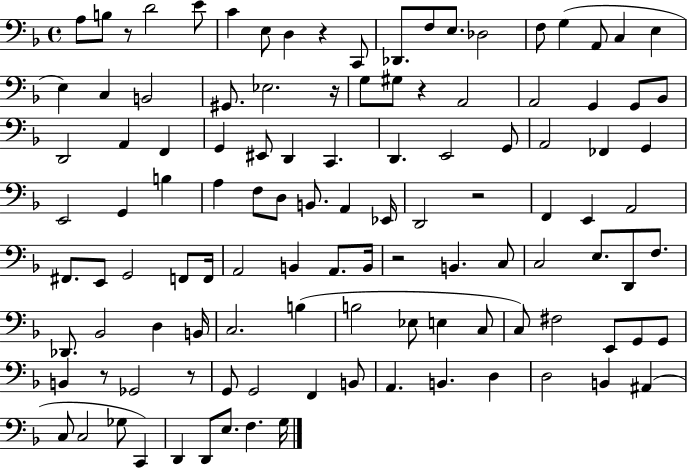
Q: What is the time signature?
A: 4/4